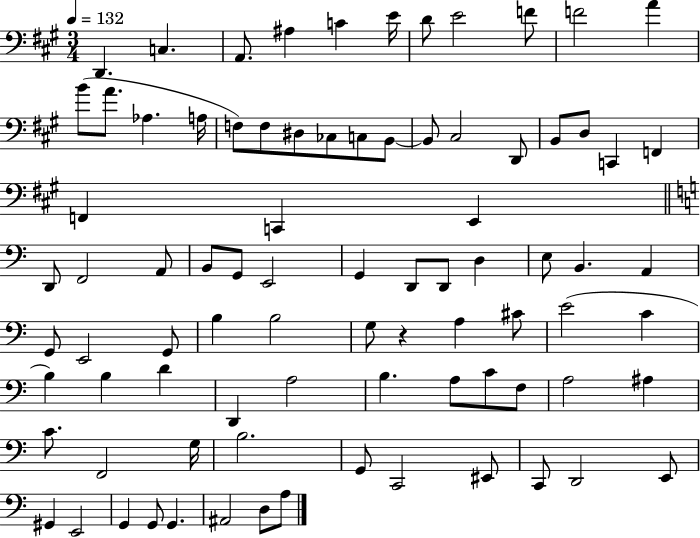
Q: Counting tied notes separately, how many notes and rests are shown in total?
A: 84